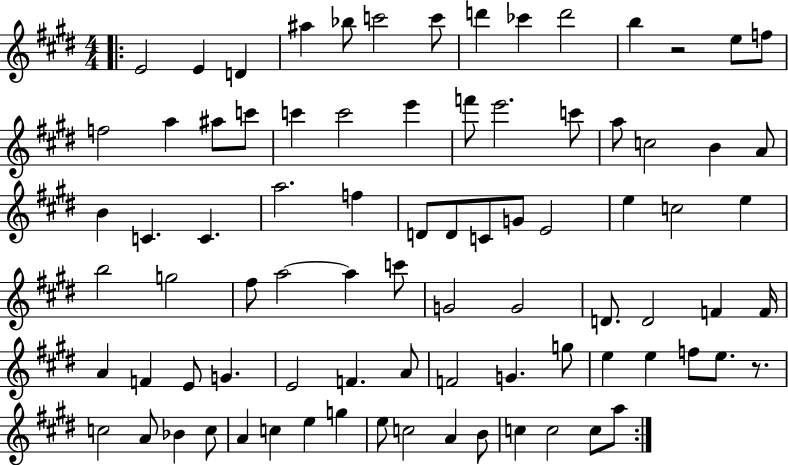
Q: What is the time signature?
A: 4/4